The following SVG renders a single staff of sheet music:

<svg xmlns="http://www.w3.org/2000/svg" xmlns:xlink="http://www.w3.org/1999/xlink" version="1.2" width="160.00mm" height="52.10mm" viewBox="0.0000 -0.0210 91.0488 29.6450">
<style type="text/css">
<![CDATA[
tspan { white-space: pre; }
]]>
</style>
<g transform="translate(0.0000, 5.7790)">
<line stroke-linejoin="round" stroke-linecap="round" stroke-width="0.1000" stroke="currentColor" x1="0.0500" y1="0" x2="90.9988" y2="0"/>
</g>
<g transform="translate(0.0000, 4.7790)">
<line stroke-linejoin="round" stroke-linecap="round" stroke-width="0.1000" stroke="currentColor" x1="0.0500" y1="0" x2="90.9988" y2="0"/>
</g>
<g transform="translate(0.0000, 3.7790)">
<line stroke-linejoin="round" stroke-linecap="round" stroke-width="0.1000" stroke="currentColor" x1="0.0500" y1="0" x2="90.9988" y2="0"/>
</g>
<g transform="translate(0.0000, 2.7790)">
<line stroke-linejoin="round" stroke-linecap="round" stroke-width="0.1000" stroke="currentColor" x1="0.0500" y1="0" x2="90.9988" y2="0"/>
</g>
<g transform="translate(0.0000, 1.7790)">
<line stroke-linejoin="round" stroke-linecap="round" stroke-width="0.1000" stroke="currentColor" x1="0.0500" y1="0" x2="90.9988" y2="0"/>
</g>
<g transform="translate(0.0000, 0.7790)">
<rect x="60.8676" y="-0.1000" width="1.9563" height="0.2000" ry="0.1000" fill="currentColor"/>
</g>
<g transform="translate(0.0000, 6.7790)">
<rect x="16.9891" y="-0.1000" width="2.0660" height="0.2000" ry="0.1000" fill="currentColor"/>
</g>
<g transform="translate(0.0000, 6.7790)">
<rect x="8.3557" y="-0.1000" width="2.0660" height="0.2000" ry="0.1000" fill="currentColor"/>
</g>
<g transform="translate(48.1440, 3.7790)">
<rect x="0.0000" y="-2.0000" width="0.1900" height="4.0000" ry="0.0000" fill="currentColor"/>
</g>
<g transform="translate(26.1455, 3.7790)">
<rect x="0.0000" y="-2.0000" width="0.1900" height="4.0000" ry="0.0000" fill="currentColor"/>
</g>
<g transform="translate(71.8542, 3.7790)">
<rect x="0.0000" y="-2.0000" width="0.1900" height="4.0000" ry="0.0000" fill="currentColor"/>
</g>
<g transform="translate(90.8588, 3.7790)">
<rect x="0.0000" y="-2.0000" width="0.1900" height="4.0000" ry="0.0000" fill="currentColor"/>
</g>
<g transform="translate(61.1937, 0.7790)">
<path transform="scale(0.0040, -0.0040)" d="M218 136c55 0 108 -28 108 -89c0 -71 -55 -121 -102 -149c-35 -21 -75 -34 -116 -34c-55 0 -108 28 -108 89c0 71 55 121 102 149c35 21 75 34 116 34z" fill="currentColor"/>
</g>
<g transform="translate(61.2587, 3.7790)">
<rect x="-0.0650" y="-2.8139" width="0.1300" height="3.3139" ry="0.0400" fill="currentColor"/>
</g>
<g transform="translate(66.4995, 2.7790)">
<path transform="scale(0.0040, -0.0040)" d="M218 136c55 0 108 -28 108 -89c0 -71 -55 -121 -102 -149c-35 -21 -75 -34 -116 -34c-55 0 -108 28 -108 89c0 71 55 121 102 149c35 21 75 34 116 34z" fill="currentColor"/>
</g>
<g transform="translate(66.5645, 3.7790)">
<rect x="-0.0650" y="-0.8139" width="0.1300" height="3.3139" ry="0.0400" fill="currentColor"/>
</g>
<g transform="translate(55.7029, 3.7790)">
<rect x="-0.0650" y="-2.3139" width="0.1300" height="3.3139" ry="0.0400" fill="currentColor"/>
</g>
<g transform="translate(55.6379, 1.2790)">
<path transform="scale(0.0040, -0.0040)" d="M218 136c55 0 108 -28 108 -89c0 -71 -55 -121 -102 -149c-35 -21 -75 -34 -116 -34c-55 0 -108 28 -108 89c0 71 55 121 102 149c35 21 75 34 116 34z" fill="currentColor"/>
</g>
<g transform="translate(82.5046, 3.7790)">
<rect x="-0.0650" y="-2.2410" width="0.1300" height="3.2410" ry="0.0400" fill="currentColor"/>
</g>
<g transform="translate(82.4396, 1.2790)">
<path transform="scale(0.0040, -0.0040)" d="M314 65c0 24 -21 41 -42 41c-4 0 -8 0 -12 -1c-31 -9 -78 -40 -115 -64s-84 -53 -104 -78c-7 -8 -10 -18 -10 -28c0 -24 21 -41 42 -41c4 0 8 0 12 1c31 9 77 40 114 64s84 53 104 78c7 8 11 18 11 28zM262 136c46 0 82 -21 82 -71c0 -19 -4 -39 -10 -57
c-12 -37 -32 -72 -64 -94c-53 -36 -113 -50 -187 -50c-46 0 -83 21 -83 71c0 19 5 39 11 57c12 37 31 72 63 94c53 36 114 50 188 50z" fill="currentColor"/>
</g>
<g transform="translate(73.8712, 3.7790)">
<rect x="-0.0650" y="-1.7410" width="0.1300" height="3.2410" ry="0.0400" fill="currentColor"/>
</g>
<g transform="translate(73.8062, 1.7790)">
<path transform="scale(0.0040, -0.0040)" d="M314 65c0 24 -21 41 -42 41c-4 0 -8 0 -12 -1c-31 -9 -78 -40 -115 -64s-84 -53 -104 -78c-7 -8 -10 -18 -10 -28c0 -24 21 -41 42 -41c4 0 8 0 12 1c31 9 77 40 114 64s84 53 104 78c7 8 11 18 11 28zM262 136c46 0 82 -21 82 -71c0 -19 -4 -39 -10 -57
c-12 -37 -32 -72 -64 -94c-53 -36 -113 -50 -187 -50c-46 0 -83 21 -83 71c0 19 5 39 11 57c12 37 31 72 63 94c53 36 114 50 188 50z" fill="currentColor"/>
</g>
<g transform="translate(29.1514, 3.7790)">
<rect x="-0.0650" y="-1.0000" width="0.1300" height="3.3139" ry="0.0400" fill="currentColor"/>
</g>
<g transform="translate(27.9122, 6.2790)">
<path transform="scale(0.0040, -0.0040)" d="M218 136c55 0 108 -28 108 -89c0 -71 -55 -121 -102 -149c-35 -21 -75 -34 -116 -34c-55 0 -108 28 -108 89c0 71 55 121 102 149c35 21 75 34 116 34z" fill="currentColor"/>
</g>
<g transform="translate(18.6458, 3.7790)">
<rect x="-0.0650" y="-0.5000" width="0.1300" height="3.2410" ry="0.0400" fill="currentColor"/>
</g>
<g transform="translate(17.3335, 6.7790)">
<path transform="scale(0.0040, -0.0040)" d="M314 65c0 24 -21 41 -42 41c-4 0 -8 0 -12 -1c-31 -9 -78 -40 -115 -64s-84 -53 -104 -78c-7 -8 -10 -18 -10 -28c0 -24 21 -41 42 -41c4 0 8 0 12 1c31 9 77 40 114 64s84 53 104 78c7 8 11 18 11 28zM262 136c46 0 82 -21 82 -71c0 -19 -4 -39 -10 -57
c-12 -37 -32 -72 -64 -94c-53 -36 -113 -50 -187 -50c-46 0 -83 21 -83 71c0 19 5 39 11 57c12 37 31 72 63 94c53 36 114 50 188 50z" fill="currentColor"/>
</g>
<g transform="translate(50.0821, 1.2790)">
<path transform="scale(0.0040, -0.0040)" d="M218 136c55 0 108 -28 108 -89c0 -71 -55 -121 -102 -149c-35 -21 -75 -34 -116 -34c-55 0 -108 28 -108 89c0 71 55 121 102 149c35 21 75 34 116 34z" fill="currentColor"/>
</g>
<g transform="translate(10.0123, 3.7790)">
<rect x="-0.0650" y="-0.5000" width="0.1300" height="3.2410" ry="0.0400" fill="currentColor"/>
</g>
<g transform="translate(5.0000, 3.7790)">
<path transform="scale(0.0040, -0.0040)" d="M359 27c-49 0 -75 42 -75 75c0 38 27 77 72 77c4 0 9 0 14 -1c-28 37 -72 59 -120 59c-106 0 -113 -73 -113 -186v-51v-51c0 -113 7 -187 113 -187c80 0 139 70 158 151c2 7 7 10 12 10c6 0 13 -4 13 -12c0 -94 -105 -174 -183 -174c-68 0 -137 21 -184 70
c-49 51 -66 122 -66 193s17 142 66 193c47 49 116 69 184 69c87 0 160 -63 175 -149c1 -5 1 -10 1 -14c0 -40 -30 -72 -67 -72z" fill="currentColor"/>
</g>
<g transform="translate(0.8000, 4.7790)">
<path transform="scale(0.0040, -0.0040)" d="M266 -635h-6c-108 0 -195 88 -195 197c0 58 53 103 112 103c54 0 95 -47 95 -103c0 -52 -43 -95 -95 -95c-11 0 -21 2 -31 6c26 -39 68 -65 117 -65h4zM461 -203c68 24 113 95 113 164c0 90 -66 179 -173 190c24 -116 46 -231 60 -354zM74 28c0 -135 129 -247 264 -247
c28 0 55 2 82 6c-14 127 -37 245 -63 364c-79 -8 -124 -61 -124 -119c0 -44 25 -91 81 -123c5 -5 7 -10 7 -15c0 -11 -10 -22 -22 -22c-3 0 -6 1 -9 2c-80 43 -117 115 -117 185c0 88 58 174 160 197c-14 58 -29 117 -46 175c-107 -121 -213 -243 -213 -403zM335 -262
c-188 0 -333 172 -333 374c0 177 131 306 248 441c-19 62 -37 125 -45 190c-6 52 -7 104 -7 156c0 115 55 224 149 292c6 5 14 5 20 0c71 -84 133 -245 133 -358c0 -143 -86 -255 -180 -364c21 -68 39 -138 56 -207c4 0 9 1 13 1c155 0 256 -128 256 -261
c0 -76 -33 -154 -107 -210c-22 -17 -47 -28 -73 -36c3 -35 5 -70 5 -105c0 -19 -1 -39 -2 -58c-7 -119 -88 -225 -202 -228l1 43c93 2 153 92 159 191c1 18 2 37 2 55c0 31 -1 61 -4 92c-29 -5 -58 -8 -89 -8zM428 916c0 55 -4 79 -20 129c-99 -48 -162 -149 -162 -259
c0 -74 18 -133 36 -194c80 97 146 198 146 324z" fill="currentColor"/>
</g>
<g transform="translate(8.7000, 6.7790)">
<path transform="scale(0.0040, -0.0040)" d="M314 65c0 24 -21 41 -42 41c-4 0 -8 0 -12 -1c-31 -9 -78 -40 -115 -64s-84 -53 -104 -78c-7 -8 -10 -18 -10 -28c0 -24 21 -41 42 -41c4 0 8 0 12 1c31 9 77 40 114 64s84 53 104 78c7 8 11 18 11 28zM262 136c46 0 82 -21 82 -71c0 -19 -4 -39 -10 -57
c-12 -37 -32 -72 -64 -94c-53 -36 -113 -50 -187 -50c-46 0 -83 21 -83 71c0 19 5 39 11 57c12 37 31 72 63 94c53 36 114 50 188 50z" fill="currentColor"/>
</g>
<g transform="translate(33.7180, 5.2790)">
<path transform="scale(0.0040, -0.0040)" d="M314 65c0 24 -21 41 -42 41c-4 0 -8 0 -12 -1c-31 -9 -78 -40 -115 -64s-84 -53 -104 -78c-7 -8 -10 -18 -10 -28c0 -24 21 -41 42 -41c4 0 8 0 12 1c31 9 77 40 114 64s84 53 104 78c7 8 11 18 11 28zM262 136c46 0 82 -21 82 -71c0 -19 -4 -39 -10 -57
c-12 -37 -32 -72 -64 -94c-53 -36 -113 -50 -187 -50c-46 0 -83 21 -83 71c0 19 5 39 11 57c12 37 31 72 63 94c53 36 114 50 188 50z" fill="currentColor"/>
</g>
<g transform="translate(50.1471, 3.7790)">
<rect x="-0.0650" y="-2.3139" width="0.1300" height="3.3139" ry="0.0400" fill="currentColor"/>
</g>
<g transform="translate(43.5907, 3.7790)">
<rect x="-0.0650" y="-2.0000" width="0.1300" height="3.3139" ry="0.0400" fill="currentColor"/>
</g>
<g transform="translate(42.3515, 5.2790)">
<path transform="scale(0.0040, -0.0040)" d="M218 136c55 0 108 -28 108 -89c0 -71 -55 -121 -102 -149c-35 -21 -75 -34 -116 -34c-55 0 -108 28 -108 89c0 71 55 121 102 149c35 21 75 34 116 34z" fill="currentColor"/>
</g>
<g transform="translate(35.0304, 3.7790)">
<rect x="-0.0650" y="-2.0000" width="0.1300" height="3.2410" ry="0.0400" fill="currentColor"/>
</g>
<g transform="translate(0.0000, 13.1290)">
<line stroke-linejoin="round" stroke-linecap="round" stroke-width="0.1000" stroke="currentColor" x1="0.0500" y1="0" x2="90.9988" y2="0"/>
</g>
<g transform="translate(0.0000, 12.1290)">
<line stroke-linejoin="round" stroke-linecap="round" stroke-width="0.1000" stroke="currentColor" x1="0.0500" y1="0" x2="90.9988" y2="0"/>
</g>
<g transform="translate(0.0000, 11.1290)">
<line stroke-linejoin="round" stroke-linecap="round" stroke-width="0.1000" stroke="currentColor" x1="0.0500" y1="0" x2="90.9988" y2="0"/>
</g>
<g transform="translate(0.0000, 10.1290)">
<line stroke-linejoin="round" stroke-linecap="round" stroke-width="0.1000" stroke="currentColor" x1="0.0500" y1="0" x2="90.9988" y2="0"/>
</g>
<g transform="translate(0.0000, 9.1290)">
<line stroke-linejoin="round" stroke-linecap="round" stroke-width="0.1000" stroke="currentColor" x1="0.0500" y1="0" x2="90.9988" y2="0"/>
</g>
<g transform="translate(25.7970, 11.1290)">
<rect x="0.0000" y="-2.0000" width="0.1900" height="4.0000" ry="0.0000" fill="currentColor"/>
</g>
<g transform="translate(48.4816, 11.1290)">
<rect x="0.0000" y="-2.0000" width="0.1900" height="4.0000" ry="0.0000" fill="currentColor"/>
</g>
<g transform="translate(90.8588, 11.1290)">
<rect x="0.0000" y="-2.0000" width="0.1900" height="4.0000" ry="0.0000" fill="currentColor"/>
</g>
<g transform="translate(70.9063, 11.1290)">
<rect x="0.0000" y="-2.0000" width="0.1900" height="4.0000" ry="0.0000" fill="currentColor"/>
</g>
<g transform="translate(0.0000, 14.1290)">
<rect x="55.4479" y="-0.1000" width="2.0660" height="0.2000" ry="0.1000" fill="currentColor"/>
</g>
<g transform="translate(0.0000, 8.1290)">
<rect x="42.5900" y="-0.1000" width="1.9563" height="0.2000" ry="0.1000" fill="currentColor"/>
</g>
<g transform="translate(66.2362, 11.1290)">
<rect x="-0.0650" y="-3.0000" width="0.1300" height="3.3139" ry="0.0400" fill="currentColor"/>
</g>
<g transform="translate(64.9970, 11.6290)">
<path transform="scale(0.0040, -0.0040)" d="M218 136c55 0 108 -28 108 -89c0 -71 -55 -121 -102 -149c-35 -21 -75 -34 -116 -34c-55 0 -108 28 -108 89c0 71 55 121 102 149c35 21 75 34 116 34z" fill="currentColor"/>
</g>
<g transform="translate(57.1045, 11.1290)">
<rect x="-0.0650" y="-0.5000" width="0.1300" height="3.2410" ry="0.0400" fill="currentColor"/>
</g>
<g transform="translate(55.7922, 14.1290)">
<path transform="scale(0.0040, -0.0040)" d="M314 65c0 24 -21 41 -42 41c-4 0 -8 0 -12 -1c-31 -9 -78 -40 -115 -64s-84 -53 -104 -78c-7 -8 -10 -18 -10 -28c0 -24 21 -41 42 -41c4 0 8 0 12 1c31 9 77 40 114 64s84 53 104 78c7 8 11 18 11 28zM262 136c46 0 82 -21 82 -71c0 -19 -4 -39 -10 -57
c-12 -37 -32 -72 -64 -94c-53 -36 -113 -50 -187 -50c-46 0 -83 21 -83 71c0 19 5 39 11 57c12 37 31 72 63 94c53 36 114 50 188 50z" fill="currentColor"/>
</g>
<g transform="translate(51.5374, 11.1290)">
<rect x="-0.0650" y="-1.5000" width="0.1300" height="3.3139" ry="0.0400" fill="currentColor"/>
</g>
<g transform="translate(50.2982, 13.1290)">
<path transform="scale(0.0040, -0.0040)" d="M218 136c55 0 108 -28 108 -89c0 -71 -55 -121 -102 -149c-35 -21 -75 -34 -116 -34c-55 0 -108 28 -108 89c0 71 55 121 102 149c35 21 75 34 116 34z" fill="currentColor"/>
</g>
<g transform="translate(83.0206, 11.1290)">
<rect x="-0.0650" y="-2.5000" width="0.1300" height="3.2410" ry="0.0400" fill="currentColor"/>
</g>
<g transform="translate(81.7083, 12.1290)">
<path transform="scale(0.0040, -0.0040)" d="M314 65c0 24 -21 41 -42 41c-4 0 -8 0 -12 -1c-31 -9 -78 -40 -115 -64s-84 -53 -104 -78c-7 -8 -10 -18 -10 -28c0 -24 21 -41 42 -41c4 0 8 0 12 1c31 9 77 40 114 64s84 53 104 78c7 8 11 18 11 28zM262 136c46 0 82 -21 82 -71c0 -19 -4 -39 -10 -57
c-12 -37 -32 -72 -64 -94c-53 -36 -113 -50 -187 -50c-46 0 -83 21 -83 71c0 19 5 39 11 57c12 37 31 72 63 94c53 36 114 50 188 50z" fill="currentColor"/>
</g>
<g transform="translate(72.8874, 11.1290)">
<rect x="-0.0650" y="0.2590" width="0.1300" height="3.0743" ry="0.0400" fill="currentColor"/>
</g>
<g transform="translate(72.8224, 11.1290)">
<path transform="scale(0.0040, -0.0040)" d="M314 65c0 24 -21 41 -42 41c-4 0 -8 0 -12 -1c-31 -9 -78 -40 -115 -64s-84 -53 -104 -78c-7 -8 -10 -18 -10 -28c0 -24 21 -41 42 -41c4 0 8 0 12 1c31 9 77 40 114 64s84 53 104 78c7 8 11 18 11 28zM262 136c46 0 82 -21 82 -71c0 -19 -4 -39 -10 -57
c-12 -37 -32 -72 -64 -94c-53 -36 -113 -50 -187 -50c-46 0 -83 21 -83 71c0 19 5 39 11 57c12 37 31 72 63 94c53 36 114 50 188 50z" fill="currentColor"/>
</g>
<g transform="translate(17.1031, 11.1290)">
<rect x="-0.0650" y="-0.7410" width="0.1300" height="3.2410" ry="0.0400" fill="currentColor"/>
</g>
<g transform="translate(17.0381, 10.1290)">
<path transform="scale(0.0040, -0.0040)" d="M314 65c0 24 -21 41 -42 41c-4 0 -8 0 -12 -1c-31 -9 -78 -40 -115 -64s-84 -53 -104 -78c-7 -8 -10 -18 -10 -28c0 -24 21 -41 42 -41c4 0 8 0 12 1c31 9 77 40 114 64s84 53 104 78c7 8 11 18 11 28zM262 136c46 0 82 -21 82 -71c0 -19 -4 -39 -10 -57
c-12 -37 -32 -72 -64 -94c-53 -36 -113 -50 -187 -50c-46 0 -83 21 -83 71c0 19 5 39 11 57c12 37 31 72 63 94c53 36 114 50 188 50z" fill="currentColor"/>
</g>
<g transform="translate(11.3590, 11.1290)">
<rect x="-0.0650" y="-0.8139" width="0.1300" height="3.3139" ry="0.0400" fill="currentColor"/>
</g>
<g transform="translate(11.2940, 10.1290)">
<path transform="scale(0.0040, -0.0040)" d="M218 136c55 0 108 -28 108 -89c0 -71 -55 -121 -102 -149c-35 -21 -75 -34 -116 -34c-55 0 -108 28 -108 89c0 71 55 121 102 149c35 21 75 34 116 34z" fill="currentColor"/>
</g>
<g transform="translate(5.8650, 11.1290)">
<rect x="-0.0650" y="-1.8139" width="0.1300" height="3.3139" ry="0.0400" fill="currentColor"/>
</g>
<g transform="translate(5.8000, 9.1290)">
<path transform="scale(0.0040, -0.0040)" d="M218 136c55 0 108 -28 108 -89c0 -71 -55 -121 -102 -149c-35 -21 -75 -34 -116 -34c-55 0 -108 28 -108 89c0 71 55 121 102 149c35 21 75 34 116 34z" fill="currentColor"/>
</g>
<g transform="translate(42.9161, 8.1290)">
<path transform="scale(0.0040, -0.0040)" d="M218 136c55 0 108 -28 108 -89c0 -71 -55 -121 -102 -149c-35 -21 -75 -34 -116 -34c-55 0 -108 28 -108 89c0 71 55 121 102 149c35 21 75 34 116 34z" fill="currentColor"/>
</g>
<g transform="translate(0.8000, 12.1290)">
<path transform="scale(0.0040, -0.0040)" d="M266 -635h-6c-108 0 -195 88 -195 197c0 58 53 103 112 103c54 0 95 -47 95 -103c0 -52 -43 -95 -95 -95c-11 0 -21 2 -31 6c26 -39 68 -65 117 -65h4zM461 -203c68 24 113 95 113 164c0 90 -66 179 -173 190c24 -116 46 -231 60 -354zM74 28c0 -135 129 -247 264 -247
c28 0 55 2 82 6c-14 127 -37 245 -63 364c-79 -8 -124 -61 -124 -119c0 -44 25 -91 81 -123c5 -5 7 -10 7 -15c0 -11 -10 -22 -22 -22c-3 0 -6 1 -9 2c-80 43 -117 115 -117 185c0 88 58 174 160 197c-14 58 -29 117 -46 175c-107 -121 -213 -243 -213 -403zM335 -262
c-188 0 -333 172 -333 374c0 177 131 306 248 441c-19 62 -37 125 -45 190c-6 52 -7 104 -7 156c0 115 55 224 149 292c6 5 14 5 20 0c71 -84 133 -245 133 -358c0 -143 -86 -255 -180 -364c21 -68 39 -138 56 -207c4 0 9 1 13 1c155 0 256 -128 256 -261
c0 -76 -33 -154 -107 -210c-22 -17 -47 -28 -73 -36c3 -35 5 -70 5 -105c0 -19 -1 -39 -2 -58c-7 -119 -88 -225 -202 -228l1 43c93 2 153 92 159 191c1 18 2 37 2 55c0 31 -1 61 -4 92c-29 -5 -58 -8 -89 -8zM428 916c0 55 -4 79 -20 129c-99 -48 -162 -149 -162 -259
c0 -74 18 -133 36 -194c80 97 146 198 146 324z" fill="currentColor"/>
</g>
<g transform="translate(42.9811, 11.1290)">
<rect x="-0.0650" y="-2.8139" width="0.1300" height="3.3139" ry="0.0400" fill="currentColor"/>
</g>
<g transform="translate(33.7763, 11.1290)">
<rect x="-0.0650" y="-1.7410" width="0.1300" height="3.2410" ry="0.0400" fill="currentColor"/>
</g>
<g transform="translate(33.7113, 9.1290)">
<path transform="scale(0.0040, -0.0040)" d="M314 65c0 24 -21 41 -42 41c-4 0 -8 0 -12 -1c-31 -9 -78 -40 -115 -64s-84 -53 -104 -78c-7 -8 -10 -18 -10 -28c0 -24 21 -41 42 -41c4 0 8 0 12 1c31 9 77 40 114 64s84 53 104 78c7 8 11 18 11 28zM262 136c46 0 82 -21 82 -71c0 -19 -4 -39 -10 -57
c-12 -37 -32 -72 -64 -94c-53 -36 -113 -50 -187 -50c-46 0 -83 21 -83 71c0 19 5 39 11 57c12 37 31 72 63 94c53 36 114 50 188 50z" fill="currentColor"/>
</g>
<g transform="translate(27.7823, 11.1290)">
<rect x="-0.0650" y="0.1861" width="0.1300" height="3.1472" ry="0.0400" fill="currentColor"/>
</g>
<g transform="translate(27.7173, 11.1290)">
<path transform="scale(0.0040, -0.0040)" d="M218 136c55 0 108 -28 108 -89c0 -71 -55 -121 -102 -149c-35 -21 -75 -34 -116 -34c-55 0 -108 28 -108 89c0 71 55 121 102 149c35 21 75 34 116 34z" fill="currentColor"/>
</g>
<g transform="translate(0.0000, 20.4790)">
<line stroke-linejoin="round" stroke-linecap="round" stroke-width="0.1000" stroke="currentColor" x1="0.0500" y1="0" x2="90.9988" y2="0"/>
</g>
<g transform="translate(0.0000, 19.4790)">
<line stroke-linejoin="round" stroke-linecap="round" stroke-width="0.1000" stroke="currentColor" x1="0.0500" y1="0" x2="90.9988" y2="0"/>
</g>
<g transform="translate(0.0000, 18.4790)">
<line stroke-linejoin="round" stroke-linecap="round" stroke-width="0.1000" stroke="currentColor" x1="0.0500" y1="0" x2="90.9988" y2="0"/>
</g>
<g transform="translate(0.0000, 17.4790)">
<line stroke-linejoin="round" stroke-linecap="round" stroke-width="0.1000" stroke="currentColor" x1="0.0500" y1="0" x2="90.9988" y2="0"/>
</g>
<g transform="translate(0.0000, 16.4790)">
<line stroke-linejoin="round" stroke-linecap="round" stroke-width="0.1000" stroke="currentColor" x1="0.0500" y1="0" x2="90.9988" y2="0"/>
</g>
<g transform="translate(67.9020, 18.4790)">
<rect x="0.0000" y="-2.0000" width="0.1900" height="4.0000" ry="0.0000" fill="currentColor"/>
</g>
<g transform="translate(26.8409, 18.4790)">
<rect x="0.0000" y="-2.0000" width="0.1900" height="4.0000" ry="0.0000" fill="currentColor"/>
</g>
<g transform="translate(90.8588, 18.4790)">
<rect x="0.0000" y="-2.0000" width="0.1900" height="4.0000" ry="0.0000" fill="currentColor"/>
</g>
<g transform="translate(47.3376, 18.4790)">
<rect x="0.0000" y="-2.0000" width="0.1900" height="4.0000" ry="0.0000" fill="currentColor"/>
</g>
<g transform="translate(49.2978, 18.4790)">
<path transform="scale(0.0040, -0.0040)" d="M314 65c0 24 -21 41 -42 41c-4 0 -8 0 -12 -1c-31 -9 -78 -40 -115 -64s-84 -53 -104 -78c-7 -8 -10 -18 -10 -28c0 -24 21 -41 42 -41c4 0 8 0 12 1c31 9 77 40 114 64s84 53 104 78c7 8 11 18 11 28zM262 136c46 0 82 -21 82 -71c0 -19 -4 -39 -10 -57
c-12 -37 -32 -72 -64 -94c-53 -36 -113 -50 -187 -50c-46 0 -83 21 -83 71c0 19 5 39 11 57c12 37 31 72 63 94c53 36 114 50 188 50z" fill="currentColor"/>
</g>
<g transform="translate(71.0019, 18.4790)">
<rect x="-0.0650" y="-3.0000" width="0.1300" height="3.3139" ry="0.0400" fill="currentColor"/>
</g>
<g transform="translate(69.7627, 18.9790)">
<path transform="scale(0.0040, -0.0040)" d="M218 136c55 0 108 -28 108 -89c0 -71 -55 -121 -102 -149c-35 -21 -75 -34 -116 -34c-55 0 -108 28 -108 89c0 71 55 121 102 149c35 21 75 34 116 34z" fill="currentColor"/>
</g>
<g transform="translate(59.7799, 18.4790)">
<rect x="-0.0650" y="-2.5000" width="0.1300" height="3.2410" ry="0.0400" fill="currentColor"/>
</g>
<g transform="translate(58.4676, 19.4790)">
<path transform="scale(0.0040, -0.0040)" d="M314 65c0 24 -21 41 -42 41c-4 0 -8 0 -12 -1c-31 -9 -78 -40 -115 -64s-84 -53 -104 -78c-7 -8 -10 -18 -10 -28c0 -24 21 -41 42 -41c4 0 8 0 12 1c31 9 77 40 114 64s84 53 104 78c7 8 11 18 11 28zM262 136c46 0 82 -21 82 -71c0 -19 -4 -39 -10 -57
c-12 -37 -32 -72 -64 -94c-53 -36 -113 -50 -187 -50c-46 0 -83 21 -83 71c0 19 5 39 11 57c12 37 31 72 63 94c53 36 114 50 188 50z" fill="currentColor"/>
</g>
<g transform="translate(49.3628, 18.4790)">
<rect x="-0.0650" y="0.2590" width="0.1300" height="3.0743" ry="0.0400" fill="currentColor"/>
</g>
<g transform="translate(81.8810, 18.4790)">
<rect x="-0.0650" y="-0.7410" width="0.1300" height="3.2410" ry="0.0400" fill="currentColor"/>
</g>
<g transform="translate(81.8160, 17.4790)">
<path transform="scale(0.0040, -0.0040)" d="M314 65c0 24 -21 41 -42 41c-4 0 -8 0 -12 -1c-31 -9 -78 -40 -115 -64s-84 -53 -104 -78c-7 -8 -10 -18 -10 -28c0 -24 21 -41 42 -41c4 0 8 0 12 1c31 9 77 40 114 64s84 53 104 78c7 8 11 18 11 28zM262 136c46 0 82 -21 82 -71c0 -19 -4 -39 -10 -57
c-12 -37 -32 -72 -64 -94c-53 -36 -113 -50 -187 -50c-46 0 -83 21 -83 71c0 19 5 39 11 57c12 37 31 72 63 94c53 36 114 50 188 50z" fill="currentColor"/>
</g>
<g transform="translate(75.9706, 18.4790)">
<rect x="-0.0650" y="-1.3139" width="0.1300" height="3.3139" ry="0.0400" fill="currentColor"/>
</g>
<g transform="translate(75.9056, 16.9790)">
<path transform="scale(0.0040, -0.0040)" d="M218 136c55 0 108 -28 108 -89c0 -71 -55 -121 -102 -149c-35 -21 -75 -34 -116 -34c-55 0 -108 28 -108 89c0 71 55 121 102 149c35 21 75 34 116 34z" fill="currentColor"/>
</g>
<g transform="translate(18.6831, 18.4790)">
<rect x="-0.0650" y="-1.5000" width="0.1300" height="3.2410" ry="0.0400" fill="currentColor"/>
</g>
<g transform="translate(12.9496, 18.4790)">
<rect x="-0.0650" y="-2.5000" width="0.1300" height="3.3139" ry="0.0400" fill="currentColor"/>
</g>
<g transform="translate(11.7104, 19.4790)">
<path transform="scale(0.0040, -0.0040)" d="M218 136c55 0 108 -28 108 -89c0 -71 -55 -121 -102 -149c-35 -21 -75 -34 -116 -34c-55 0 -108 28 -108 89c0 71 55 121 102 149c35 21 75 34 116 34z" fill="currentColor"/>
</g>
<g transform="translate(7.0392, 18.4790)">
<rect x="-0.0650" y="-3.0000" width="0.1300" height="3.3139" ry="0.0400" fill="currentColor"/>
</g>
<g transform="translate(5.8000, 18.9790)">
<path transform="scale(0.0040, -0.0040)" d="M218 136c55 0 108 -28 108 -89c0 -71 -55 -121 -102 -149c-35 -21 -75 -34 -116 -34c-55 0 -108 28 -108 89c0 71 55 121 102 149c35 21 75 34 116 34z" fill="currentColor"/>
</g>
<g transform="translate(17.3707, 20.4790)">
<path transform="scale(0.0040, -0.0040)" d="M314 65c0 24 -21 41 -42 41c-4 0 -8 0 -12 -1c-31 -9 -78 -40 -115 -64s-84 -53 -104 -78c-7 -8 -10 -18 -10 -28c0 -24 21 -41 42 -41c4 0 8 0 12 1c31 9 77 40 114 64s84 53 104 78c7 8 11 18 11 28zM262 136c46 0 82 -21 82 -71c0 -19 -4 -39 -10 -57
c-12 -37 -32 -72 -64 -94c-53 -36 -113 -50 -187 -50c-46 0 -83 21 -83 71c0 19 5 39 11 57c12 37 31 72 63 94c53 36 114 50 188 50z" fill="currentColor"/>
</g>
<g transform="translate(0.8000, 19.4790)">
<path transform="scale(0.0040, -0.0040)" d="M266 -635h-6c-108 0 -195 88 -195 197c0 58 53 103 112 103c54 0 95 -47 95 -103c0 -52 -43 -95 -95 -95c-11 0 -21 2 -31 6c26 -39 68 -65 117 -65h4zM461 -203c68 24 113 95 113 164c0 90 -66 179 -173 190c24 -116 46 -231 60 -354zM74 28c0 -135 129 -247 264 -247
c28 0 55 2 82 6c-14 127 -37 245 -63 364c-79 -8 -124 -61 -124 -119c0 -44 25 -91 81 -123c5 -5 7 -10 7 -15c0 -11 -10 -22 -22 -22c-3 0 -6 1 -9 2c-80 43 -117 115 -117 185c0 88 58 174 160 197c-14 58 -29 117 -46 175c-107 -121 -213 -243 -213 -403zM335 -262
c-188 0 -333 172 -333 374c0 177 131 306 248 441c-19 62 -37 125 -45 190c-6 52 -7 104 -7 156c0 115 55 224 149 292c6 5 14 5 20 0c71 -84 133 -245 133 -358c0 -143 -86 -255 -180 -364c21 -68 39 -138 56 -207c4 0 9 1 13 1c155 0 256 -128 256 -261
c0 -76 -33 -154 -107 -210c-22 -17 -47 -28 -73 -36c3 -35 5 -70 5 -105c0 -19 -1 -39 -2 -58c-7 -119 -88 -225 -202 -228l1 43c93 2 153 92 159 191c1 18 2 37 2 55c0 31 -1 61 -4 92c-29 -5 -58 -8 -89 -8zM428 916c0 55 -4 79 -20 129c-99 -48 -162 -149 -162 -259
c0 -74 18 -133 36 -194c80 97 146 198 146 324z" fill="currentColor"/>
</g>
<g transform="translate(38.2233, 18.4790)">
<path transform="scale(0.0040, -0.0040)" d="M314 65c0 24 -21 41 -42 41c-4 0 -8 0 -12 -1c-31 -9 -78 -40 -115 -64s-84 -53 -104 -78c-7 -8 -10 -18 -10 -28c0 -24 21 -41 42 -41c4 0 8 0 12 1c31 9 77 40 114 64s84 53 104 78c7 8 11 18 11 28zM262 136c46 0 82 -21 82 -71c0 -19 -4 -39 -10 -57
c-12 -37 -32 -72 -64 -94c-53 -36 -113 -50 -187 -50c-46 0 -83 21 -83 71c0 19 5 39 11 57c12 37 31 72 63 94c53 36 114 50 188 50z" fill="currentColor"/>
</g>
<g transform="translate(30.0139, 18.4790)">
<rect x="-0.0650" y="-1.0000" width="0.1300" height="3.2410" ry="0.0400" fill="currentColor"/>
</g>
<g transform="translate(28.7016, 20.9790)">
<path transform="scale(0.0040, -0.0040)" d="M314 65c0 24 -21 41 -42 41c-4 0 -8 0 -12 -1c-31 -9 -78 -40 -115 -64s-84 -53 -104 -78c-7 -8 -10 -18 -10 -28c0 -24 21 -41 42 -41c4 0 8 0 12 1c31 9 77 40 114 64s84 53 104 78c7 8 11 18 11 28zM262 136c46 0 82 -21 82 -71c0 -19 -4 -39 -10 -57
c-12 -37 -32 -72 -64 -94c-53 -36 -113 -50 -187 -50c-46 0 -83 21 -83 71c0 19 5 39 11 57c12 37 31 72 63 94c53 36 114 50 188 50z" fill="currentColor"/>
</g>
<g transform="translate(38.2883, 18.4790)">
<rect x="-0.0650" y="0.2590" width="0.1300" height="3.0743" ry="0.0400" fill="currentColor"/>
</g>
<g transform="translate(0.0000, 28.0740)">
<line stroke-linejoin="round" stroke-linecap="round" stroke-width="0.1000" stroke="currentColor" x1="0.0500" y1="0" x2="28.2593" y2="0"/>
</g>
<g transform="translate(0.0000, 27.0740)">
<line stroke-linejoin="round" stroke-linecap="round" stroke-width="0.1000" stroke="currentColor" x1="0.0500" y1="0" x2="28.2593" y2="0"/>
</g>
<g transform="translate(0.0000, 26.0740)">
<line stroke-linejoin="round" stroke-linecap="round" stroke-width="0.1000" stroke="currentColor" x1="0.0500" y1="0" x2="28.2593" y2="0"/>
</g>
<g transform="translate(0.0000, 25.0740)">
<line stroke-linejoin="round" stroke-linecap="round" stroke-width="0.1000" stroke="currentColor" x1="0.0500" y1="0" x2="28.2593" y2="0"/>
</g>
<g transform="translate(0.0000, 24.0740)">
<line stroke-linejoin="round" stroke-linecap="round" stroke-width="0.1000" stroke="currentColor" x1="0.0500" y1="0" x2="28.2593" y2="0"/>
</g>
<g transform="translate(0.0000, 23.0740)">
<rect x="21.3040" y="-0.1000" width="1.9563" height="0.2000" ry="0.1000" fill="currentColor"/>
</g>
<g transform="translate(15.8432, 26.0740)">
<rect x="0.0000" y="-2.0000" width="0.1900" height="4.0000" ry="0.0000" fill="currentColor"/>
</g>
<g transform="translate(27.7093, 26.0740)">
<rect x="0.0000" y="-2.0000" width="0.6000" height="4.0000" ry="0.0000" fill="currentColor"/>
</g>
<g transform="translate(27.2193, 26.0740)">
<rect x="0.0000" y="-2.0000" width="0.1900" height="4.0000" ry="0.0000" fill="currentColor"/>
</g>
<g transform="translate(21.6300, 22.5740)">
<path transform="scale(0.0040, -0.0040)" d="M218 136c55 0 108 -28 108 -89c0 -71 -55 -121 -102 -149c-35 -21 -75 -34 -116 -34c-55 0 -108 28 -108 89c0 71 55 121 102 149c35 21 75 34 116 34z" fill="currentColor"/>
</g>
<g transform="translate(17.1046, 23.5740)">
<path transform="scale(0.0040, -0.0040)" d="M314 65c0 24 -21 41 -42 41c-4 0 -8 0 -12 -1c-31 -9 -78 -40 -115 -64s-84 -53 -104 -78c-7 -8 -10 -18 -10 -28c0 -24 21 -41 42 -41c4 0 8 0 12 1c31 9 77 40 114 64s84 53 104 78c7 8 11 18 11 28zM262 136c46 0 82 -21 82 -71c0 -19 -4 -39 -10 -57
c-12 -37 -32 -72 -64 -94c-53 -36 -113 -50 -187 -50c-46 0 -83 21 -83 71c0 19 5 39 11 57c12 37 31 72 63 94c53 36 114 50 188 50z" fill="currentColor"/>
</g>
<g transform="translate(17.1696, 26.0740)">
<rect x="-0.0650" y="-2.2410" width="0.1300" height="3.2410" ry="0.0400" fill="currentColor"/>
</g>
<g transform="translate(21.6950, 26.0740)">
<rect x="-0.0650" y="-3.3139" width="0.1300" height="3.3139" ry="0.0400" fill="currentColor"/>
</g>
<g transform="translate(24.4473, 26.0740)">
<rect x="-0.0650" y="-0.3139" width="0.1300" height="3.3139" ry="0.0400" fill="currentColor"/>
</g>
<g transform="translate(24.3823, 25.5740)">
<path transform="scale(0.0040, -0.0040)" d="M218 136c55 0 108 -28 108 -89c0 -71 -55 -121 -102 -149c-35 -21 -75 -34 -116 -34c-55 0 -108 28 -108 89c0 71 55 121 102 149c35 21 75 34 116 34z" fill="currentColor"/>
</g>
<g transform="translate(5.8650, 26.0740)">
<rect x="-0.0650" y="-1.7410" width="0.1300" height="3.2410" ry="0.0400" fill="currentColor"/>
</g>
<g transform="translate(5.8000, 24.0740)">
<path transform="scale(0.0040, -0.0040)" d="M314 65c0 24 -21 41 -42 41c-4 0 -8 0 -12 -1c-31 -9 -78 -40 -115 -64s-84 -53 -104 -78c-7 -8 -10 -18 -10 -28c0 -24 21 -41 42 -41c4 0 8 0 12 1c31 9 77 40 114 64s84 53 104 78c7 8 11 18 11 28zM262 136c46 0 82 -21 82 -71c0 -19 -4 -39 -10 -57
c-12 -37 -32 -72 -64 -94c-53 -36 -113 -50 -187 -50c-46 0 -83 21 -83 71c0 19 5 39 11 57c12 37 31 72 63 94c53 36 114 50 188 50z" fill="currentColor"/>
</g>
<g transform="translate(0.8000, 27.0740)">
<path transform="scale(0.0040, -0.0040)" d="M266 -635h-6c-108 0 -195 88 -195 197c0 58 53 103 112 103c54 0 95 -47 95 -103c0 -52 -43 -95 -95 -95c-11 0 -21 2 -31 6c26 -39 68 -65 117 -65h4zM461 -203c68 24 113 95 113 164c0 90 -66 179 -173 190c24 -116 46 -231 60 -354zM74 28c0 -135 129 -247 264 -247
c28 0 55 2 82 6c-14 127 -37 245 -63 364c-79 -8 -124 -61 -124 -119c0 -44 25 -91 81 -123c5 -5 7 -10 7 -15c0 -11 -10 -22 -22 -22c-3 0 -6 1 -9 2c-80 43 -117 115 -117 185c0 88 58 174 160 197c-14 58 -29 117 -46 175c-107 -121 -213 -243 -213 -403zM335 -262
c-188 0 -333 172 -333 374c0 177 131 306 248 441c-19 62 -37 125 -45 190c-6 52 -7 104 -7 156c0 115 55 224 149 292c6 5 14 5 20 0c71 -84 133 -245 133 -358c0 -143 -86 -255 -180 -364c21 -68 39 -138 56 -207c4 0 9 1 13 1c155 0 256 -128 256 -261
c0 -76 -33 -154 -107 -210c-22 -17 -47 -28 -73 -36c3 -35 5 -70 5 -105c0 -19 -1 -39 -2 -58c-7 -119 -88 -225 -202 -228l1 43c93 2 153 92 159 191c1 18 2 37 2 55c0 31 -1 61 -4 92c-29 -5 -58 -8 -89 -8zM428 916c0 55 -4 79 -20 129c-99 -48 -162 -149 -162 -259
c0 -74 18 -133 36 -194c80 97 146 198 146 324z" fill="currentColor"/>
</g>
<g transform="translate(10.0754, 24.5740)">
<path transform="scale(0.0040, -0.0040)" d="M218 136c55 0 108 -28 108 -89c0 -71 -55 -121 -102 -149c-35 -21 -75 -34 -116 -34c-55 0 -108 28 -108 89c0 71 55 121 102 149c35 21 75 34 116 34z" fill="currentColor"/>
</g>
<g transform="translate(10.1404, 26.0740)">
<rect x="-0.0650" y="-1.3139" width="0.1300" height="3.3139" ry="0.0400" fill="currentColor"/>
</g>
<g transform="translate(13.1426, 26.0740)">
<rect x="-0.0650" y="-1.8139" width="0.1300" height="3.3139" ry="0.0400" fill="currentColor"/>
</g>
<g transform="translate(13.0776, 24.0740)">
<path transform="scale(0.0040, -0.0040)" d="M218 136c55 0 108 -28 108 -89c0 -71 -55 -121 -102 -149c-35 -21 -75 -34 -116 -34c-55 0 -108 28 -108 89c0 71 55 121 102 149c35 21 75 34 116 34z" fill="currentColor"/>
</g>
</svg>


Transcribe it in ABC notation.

X:1
T:
M:C
L:1/8
K:C
C4 C4 | D2 F4 F2 | g2 g2 a2 d2 | f4 g4 |
f2 d2 d4 | B2 f4 a2 | E2 C4 A2 | B4 G4 |
A2 G2 E4 | D4 B4 | B4 G4 | A2 e2 d4 |
f4 e2 f2 | g4 b2 c2 |]